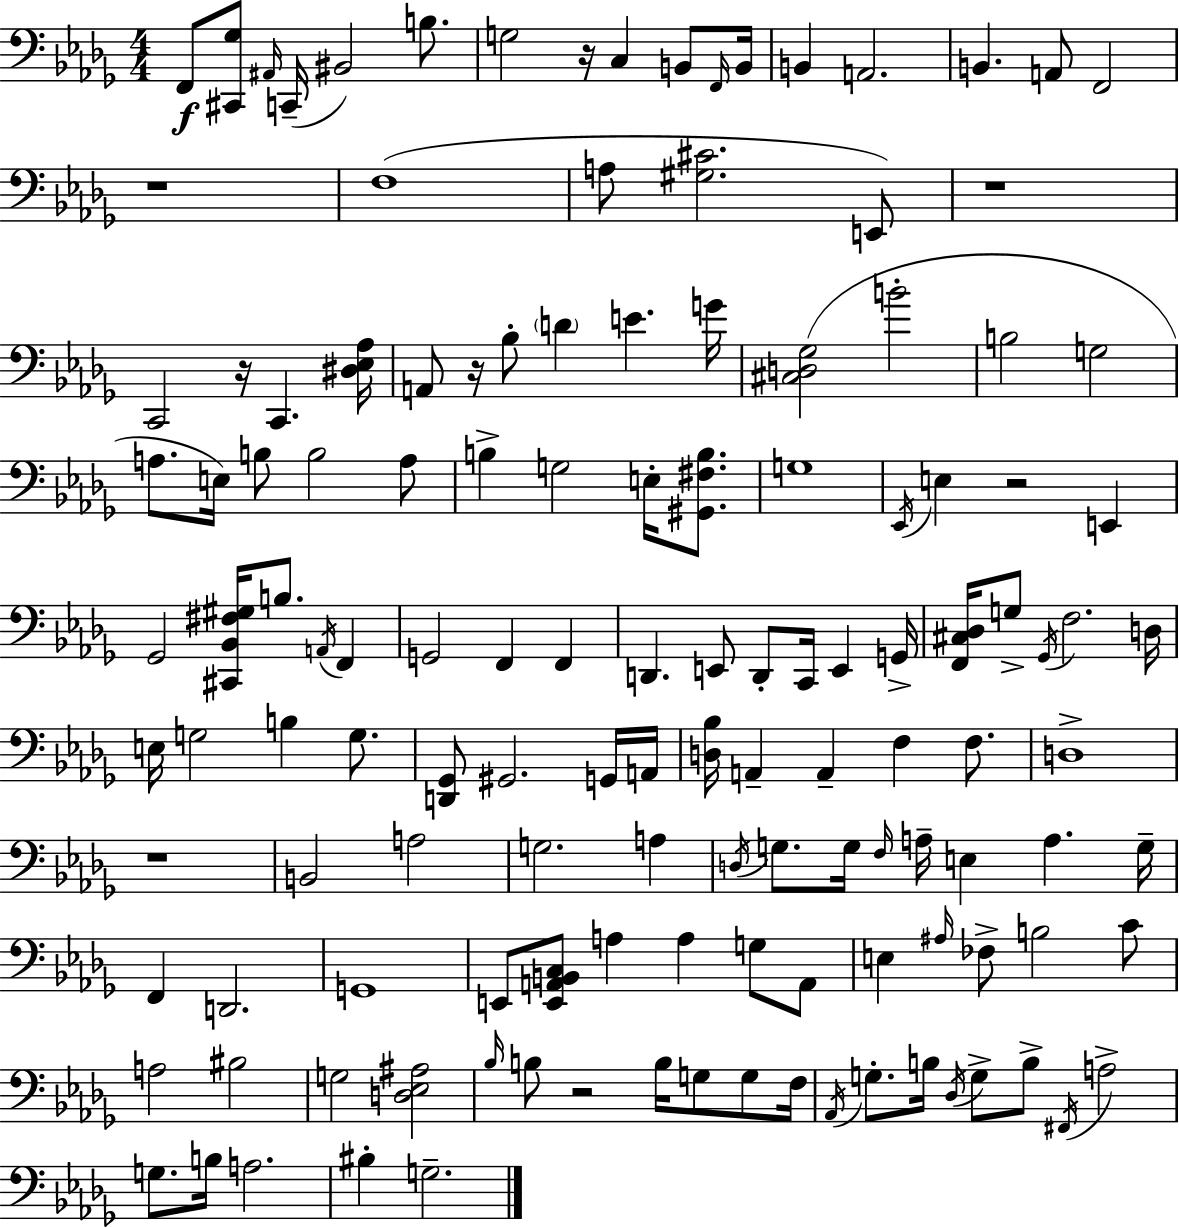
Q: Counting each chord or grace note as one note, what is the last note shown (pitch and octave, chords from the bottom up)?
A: G3